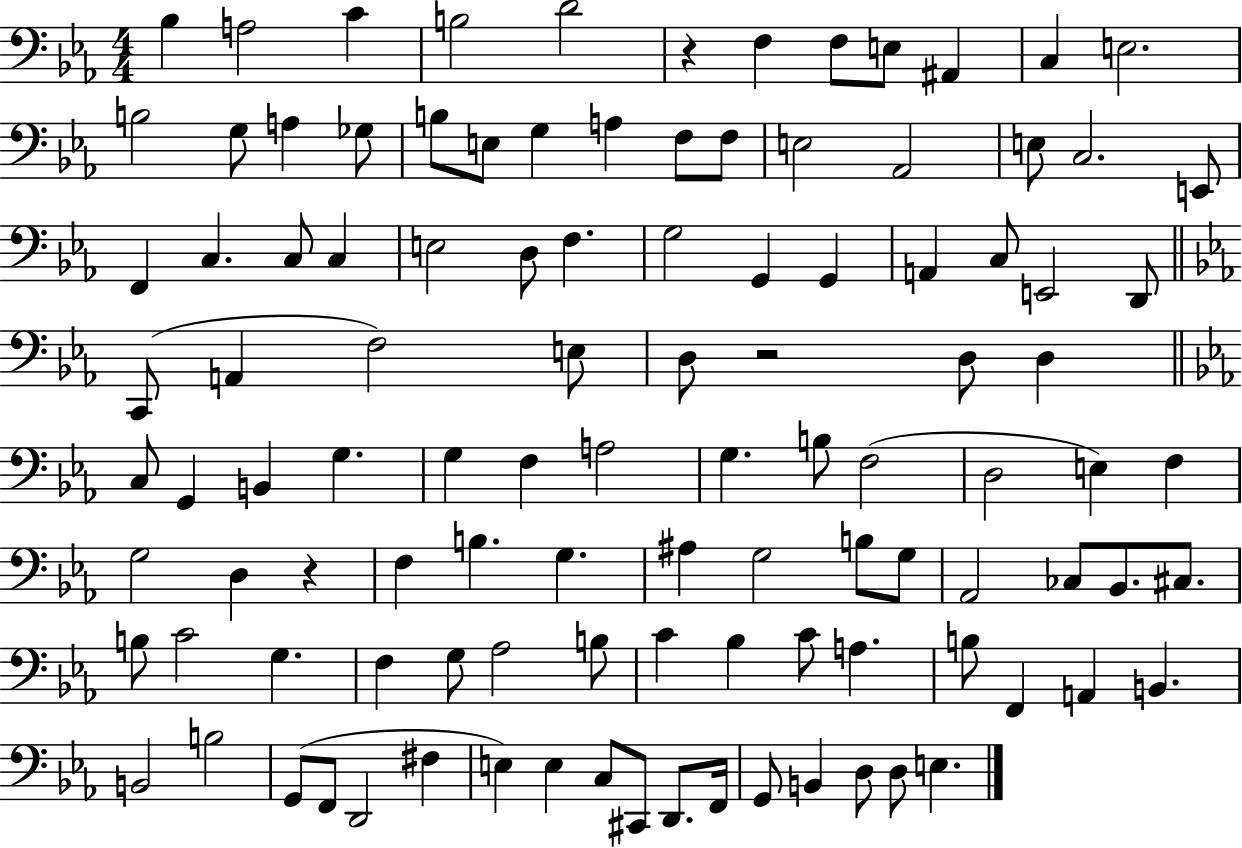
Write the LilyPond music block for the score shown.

{
  \clef bass
  \numericTimeSignature
  \time 4/4
  \key ees \major
  bes4 a2 c'4 | b2 d'2 | r4 f4 f8 e8 ais,4 | c4 e2. | \break b2 g8 a4 ges8 | b8 e8 g4 a4 f8 f8 | e2 aes,2 | e8 c2. e,8 | \break f,4 c4. c8 c4 | e2 d8 f4. | g2 g,4 g,4 | a,4 c8 e,2 d,8 | \break \bar "||" \break \key c \minor c,8( a,4 f2) e8 | d8 r2 d8 d4 | \bar "||" \break \key c \minor c8 g,4 b,4 g4. | g4 f4 a2 | g4. b8 f2( | d2 e4) f4 | \break g2 d4 r4 | f4 b4. g4. | ais4 g2 b8 g8 | aes,2 ces8 bes,8. cis8. | \break b8 c'2 g4. | f4 g8 aes2 b8 | c'4 bes4 c'8 a4. | b8 f,4 a,4 b,4. | \break b,2 b2 | g,8( f,8 d,2 fis4 | e4) e4 c8 cis,8 d,8. f,16 | g,8 b,4 d8 d8 e4. | \break \bar "|."
}